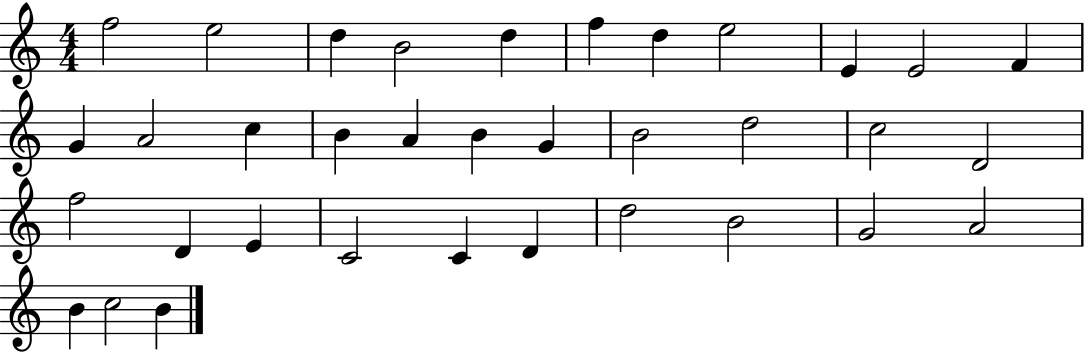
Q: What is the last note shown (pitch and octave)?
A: B4